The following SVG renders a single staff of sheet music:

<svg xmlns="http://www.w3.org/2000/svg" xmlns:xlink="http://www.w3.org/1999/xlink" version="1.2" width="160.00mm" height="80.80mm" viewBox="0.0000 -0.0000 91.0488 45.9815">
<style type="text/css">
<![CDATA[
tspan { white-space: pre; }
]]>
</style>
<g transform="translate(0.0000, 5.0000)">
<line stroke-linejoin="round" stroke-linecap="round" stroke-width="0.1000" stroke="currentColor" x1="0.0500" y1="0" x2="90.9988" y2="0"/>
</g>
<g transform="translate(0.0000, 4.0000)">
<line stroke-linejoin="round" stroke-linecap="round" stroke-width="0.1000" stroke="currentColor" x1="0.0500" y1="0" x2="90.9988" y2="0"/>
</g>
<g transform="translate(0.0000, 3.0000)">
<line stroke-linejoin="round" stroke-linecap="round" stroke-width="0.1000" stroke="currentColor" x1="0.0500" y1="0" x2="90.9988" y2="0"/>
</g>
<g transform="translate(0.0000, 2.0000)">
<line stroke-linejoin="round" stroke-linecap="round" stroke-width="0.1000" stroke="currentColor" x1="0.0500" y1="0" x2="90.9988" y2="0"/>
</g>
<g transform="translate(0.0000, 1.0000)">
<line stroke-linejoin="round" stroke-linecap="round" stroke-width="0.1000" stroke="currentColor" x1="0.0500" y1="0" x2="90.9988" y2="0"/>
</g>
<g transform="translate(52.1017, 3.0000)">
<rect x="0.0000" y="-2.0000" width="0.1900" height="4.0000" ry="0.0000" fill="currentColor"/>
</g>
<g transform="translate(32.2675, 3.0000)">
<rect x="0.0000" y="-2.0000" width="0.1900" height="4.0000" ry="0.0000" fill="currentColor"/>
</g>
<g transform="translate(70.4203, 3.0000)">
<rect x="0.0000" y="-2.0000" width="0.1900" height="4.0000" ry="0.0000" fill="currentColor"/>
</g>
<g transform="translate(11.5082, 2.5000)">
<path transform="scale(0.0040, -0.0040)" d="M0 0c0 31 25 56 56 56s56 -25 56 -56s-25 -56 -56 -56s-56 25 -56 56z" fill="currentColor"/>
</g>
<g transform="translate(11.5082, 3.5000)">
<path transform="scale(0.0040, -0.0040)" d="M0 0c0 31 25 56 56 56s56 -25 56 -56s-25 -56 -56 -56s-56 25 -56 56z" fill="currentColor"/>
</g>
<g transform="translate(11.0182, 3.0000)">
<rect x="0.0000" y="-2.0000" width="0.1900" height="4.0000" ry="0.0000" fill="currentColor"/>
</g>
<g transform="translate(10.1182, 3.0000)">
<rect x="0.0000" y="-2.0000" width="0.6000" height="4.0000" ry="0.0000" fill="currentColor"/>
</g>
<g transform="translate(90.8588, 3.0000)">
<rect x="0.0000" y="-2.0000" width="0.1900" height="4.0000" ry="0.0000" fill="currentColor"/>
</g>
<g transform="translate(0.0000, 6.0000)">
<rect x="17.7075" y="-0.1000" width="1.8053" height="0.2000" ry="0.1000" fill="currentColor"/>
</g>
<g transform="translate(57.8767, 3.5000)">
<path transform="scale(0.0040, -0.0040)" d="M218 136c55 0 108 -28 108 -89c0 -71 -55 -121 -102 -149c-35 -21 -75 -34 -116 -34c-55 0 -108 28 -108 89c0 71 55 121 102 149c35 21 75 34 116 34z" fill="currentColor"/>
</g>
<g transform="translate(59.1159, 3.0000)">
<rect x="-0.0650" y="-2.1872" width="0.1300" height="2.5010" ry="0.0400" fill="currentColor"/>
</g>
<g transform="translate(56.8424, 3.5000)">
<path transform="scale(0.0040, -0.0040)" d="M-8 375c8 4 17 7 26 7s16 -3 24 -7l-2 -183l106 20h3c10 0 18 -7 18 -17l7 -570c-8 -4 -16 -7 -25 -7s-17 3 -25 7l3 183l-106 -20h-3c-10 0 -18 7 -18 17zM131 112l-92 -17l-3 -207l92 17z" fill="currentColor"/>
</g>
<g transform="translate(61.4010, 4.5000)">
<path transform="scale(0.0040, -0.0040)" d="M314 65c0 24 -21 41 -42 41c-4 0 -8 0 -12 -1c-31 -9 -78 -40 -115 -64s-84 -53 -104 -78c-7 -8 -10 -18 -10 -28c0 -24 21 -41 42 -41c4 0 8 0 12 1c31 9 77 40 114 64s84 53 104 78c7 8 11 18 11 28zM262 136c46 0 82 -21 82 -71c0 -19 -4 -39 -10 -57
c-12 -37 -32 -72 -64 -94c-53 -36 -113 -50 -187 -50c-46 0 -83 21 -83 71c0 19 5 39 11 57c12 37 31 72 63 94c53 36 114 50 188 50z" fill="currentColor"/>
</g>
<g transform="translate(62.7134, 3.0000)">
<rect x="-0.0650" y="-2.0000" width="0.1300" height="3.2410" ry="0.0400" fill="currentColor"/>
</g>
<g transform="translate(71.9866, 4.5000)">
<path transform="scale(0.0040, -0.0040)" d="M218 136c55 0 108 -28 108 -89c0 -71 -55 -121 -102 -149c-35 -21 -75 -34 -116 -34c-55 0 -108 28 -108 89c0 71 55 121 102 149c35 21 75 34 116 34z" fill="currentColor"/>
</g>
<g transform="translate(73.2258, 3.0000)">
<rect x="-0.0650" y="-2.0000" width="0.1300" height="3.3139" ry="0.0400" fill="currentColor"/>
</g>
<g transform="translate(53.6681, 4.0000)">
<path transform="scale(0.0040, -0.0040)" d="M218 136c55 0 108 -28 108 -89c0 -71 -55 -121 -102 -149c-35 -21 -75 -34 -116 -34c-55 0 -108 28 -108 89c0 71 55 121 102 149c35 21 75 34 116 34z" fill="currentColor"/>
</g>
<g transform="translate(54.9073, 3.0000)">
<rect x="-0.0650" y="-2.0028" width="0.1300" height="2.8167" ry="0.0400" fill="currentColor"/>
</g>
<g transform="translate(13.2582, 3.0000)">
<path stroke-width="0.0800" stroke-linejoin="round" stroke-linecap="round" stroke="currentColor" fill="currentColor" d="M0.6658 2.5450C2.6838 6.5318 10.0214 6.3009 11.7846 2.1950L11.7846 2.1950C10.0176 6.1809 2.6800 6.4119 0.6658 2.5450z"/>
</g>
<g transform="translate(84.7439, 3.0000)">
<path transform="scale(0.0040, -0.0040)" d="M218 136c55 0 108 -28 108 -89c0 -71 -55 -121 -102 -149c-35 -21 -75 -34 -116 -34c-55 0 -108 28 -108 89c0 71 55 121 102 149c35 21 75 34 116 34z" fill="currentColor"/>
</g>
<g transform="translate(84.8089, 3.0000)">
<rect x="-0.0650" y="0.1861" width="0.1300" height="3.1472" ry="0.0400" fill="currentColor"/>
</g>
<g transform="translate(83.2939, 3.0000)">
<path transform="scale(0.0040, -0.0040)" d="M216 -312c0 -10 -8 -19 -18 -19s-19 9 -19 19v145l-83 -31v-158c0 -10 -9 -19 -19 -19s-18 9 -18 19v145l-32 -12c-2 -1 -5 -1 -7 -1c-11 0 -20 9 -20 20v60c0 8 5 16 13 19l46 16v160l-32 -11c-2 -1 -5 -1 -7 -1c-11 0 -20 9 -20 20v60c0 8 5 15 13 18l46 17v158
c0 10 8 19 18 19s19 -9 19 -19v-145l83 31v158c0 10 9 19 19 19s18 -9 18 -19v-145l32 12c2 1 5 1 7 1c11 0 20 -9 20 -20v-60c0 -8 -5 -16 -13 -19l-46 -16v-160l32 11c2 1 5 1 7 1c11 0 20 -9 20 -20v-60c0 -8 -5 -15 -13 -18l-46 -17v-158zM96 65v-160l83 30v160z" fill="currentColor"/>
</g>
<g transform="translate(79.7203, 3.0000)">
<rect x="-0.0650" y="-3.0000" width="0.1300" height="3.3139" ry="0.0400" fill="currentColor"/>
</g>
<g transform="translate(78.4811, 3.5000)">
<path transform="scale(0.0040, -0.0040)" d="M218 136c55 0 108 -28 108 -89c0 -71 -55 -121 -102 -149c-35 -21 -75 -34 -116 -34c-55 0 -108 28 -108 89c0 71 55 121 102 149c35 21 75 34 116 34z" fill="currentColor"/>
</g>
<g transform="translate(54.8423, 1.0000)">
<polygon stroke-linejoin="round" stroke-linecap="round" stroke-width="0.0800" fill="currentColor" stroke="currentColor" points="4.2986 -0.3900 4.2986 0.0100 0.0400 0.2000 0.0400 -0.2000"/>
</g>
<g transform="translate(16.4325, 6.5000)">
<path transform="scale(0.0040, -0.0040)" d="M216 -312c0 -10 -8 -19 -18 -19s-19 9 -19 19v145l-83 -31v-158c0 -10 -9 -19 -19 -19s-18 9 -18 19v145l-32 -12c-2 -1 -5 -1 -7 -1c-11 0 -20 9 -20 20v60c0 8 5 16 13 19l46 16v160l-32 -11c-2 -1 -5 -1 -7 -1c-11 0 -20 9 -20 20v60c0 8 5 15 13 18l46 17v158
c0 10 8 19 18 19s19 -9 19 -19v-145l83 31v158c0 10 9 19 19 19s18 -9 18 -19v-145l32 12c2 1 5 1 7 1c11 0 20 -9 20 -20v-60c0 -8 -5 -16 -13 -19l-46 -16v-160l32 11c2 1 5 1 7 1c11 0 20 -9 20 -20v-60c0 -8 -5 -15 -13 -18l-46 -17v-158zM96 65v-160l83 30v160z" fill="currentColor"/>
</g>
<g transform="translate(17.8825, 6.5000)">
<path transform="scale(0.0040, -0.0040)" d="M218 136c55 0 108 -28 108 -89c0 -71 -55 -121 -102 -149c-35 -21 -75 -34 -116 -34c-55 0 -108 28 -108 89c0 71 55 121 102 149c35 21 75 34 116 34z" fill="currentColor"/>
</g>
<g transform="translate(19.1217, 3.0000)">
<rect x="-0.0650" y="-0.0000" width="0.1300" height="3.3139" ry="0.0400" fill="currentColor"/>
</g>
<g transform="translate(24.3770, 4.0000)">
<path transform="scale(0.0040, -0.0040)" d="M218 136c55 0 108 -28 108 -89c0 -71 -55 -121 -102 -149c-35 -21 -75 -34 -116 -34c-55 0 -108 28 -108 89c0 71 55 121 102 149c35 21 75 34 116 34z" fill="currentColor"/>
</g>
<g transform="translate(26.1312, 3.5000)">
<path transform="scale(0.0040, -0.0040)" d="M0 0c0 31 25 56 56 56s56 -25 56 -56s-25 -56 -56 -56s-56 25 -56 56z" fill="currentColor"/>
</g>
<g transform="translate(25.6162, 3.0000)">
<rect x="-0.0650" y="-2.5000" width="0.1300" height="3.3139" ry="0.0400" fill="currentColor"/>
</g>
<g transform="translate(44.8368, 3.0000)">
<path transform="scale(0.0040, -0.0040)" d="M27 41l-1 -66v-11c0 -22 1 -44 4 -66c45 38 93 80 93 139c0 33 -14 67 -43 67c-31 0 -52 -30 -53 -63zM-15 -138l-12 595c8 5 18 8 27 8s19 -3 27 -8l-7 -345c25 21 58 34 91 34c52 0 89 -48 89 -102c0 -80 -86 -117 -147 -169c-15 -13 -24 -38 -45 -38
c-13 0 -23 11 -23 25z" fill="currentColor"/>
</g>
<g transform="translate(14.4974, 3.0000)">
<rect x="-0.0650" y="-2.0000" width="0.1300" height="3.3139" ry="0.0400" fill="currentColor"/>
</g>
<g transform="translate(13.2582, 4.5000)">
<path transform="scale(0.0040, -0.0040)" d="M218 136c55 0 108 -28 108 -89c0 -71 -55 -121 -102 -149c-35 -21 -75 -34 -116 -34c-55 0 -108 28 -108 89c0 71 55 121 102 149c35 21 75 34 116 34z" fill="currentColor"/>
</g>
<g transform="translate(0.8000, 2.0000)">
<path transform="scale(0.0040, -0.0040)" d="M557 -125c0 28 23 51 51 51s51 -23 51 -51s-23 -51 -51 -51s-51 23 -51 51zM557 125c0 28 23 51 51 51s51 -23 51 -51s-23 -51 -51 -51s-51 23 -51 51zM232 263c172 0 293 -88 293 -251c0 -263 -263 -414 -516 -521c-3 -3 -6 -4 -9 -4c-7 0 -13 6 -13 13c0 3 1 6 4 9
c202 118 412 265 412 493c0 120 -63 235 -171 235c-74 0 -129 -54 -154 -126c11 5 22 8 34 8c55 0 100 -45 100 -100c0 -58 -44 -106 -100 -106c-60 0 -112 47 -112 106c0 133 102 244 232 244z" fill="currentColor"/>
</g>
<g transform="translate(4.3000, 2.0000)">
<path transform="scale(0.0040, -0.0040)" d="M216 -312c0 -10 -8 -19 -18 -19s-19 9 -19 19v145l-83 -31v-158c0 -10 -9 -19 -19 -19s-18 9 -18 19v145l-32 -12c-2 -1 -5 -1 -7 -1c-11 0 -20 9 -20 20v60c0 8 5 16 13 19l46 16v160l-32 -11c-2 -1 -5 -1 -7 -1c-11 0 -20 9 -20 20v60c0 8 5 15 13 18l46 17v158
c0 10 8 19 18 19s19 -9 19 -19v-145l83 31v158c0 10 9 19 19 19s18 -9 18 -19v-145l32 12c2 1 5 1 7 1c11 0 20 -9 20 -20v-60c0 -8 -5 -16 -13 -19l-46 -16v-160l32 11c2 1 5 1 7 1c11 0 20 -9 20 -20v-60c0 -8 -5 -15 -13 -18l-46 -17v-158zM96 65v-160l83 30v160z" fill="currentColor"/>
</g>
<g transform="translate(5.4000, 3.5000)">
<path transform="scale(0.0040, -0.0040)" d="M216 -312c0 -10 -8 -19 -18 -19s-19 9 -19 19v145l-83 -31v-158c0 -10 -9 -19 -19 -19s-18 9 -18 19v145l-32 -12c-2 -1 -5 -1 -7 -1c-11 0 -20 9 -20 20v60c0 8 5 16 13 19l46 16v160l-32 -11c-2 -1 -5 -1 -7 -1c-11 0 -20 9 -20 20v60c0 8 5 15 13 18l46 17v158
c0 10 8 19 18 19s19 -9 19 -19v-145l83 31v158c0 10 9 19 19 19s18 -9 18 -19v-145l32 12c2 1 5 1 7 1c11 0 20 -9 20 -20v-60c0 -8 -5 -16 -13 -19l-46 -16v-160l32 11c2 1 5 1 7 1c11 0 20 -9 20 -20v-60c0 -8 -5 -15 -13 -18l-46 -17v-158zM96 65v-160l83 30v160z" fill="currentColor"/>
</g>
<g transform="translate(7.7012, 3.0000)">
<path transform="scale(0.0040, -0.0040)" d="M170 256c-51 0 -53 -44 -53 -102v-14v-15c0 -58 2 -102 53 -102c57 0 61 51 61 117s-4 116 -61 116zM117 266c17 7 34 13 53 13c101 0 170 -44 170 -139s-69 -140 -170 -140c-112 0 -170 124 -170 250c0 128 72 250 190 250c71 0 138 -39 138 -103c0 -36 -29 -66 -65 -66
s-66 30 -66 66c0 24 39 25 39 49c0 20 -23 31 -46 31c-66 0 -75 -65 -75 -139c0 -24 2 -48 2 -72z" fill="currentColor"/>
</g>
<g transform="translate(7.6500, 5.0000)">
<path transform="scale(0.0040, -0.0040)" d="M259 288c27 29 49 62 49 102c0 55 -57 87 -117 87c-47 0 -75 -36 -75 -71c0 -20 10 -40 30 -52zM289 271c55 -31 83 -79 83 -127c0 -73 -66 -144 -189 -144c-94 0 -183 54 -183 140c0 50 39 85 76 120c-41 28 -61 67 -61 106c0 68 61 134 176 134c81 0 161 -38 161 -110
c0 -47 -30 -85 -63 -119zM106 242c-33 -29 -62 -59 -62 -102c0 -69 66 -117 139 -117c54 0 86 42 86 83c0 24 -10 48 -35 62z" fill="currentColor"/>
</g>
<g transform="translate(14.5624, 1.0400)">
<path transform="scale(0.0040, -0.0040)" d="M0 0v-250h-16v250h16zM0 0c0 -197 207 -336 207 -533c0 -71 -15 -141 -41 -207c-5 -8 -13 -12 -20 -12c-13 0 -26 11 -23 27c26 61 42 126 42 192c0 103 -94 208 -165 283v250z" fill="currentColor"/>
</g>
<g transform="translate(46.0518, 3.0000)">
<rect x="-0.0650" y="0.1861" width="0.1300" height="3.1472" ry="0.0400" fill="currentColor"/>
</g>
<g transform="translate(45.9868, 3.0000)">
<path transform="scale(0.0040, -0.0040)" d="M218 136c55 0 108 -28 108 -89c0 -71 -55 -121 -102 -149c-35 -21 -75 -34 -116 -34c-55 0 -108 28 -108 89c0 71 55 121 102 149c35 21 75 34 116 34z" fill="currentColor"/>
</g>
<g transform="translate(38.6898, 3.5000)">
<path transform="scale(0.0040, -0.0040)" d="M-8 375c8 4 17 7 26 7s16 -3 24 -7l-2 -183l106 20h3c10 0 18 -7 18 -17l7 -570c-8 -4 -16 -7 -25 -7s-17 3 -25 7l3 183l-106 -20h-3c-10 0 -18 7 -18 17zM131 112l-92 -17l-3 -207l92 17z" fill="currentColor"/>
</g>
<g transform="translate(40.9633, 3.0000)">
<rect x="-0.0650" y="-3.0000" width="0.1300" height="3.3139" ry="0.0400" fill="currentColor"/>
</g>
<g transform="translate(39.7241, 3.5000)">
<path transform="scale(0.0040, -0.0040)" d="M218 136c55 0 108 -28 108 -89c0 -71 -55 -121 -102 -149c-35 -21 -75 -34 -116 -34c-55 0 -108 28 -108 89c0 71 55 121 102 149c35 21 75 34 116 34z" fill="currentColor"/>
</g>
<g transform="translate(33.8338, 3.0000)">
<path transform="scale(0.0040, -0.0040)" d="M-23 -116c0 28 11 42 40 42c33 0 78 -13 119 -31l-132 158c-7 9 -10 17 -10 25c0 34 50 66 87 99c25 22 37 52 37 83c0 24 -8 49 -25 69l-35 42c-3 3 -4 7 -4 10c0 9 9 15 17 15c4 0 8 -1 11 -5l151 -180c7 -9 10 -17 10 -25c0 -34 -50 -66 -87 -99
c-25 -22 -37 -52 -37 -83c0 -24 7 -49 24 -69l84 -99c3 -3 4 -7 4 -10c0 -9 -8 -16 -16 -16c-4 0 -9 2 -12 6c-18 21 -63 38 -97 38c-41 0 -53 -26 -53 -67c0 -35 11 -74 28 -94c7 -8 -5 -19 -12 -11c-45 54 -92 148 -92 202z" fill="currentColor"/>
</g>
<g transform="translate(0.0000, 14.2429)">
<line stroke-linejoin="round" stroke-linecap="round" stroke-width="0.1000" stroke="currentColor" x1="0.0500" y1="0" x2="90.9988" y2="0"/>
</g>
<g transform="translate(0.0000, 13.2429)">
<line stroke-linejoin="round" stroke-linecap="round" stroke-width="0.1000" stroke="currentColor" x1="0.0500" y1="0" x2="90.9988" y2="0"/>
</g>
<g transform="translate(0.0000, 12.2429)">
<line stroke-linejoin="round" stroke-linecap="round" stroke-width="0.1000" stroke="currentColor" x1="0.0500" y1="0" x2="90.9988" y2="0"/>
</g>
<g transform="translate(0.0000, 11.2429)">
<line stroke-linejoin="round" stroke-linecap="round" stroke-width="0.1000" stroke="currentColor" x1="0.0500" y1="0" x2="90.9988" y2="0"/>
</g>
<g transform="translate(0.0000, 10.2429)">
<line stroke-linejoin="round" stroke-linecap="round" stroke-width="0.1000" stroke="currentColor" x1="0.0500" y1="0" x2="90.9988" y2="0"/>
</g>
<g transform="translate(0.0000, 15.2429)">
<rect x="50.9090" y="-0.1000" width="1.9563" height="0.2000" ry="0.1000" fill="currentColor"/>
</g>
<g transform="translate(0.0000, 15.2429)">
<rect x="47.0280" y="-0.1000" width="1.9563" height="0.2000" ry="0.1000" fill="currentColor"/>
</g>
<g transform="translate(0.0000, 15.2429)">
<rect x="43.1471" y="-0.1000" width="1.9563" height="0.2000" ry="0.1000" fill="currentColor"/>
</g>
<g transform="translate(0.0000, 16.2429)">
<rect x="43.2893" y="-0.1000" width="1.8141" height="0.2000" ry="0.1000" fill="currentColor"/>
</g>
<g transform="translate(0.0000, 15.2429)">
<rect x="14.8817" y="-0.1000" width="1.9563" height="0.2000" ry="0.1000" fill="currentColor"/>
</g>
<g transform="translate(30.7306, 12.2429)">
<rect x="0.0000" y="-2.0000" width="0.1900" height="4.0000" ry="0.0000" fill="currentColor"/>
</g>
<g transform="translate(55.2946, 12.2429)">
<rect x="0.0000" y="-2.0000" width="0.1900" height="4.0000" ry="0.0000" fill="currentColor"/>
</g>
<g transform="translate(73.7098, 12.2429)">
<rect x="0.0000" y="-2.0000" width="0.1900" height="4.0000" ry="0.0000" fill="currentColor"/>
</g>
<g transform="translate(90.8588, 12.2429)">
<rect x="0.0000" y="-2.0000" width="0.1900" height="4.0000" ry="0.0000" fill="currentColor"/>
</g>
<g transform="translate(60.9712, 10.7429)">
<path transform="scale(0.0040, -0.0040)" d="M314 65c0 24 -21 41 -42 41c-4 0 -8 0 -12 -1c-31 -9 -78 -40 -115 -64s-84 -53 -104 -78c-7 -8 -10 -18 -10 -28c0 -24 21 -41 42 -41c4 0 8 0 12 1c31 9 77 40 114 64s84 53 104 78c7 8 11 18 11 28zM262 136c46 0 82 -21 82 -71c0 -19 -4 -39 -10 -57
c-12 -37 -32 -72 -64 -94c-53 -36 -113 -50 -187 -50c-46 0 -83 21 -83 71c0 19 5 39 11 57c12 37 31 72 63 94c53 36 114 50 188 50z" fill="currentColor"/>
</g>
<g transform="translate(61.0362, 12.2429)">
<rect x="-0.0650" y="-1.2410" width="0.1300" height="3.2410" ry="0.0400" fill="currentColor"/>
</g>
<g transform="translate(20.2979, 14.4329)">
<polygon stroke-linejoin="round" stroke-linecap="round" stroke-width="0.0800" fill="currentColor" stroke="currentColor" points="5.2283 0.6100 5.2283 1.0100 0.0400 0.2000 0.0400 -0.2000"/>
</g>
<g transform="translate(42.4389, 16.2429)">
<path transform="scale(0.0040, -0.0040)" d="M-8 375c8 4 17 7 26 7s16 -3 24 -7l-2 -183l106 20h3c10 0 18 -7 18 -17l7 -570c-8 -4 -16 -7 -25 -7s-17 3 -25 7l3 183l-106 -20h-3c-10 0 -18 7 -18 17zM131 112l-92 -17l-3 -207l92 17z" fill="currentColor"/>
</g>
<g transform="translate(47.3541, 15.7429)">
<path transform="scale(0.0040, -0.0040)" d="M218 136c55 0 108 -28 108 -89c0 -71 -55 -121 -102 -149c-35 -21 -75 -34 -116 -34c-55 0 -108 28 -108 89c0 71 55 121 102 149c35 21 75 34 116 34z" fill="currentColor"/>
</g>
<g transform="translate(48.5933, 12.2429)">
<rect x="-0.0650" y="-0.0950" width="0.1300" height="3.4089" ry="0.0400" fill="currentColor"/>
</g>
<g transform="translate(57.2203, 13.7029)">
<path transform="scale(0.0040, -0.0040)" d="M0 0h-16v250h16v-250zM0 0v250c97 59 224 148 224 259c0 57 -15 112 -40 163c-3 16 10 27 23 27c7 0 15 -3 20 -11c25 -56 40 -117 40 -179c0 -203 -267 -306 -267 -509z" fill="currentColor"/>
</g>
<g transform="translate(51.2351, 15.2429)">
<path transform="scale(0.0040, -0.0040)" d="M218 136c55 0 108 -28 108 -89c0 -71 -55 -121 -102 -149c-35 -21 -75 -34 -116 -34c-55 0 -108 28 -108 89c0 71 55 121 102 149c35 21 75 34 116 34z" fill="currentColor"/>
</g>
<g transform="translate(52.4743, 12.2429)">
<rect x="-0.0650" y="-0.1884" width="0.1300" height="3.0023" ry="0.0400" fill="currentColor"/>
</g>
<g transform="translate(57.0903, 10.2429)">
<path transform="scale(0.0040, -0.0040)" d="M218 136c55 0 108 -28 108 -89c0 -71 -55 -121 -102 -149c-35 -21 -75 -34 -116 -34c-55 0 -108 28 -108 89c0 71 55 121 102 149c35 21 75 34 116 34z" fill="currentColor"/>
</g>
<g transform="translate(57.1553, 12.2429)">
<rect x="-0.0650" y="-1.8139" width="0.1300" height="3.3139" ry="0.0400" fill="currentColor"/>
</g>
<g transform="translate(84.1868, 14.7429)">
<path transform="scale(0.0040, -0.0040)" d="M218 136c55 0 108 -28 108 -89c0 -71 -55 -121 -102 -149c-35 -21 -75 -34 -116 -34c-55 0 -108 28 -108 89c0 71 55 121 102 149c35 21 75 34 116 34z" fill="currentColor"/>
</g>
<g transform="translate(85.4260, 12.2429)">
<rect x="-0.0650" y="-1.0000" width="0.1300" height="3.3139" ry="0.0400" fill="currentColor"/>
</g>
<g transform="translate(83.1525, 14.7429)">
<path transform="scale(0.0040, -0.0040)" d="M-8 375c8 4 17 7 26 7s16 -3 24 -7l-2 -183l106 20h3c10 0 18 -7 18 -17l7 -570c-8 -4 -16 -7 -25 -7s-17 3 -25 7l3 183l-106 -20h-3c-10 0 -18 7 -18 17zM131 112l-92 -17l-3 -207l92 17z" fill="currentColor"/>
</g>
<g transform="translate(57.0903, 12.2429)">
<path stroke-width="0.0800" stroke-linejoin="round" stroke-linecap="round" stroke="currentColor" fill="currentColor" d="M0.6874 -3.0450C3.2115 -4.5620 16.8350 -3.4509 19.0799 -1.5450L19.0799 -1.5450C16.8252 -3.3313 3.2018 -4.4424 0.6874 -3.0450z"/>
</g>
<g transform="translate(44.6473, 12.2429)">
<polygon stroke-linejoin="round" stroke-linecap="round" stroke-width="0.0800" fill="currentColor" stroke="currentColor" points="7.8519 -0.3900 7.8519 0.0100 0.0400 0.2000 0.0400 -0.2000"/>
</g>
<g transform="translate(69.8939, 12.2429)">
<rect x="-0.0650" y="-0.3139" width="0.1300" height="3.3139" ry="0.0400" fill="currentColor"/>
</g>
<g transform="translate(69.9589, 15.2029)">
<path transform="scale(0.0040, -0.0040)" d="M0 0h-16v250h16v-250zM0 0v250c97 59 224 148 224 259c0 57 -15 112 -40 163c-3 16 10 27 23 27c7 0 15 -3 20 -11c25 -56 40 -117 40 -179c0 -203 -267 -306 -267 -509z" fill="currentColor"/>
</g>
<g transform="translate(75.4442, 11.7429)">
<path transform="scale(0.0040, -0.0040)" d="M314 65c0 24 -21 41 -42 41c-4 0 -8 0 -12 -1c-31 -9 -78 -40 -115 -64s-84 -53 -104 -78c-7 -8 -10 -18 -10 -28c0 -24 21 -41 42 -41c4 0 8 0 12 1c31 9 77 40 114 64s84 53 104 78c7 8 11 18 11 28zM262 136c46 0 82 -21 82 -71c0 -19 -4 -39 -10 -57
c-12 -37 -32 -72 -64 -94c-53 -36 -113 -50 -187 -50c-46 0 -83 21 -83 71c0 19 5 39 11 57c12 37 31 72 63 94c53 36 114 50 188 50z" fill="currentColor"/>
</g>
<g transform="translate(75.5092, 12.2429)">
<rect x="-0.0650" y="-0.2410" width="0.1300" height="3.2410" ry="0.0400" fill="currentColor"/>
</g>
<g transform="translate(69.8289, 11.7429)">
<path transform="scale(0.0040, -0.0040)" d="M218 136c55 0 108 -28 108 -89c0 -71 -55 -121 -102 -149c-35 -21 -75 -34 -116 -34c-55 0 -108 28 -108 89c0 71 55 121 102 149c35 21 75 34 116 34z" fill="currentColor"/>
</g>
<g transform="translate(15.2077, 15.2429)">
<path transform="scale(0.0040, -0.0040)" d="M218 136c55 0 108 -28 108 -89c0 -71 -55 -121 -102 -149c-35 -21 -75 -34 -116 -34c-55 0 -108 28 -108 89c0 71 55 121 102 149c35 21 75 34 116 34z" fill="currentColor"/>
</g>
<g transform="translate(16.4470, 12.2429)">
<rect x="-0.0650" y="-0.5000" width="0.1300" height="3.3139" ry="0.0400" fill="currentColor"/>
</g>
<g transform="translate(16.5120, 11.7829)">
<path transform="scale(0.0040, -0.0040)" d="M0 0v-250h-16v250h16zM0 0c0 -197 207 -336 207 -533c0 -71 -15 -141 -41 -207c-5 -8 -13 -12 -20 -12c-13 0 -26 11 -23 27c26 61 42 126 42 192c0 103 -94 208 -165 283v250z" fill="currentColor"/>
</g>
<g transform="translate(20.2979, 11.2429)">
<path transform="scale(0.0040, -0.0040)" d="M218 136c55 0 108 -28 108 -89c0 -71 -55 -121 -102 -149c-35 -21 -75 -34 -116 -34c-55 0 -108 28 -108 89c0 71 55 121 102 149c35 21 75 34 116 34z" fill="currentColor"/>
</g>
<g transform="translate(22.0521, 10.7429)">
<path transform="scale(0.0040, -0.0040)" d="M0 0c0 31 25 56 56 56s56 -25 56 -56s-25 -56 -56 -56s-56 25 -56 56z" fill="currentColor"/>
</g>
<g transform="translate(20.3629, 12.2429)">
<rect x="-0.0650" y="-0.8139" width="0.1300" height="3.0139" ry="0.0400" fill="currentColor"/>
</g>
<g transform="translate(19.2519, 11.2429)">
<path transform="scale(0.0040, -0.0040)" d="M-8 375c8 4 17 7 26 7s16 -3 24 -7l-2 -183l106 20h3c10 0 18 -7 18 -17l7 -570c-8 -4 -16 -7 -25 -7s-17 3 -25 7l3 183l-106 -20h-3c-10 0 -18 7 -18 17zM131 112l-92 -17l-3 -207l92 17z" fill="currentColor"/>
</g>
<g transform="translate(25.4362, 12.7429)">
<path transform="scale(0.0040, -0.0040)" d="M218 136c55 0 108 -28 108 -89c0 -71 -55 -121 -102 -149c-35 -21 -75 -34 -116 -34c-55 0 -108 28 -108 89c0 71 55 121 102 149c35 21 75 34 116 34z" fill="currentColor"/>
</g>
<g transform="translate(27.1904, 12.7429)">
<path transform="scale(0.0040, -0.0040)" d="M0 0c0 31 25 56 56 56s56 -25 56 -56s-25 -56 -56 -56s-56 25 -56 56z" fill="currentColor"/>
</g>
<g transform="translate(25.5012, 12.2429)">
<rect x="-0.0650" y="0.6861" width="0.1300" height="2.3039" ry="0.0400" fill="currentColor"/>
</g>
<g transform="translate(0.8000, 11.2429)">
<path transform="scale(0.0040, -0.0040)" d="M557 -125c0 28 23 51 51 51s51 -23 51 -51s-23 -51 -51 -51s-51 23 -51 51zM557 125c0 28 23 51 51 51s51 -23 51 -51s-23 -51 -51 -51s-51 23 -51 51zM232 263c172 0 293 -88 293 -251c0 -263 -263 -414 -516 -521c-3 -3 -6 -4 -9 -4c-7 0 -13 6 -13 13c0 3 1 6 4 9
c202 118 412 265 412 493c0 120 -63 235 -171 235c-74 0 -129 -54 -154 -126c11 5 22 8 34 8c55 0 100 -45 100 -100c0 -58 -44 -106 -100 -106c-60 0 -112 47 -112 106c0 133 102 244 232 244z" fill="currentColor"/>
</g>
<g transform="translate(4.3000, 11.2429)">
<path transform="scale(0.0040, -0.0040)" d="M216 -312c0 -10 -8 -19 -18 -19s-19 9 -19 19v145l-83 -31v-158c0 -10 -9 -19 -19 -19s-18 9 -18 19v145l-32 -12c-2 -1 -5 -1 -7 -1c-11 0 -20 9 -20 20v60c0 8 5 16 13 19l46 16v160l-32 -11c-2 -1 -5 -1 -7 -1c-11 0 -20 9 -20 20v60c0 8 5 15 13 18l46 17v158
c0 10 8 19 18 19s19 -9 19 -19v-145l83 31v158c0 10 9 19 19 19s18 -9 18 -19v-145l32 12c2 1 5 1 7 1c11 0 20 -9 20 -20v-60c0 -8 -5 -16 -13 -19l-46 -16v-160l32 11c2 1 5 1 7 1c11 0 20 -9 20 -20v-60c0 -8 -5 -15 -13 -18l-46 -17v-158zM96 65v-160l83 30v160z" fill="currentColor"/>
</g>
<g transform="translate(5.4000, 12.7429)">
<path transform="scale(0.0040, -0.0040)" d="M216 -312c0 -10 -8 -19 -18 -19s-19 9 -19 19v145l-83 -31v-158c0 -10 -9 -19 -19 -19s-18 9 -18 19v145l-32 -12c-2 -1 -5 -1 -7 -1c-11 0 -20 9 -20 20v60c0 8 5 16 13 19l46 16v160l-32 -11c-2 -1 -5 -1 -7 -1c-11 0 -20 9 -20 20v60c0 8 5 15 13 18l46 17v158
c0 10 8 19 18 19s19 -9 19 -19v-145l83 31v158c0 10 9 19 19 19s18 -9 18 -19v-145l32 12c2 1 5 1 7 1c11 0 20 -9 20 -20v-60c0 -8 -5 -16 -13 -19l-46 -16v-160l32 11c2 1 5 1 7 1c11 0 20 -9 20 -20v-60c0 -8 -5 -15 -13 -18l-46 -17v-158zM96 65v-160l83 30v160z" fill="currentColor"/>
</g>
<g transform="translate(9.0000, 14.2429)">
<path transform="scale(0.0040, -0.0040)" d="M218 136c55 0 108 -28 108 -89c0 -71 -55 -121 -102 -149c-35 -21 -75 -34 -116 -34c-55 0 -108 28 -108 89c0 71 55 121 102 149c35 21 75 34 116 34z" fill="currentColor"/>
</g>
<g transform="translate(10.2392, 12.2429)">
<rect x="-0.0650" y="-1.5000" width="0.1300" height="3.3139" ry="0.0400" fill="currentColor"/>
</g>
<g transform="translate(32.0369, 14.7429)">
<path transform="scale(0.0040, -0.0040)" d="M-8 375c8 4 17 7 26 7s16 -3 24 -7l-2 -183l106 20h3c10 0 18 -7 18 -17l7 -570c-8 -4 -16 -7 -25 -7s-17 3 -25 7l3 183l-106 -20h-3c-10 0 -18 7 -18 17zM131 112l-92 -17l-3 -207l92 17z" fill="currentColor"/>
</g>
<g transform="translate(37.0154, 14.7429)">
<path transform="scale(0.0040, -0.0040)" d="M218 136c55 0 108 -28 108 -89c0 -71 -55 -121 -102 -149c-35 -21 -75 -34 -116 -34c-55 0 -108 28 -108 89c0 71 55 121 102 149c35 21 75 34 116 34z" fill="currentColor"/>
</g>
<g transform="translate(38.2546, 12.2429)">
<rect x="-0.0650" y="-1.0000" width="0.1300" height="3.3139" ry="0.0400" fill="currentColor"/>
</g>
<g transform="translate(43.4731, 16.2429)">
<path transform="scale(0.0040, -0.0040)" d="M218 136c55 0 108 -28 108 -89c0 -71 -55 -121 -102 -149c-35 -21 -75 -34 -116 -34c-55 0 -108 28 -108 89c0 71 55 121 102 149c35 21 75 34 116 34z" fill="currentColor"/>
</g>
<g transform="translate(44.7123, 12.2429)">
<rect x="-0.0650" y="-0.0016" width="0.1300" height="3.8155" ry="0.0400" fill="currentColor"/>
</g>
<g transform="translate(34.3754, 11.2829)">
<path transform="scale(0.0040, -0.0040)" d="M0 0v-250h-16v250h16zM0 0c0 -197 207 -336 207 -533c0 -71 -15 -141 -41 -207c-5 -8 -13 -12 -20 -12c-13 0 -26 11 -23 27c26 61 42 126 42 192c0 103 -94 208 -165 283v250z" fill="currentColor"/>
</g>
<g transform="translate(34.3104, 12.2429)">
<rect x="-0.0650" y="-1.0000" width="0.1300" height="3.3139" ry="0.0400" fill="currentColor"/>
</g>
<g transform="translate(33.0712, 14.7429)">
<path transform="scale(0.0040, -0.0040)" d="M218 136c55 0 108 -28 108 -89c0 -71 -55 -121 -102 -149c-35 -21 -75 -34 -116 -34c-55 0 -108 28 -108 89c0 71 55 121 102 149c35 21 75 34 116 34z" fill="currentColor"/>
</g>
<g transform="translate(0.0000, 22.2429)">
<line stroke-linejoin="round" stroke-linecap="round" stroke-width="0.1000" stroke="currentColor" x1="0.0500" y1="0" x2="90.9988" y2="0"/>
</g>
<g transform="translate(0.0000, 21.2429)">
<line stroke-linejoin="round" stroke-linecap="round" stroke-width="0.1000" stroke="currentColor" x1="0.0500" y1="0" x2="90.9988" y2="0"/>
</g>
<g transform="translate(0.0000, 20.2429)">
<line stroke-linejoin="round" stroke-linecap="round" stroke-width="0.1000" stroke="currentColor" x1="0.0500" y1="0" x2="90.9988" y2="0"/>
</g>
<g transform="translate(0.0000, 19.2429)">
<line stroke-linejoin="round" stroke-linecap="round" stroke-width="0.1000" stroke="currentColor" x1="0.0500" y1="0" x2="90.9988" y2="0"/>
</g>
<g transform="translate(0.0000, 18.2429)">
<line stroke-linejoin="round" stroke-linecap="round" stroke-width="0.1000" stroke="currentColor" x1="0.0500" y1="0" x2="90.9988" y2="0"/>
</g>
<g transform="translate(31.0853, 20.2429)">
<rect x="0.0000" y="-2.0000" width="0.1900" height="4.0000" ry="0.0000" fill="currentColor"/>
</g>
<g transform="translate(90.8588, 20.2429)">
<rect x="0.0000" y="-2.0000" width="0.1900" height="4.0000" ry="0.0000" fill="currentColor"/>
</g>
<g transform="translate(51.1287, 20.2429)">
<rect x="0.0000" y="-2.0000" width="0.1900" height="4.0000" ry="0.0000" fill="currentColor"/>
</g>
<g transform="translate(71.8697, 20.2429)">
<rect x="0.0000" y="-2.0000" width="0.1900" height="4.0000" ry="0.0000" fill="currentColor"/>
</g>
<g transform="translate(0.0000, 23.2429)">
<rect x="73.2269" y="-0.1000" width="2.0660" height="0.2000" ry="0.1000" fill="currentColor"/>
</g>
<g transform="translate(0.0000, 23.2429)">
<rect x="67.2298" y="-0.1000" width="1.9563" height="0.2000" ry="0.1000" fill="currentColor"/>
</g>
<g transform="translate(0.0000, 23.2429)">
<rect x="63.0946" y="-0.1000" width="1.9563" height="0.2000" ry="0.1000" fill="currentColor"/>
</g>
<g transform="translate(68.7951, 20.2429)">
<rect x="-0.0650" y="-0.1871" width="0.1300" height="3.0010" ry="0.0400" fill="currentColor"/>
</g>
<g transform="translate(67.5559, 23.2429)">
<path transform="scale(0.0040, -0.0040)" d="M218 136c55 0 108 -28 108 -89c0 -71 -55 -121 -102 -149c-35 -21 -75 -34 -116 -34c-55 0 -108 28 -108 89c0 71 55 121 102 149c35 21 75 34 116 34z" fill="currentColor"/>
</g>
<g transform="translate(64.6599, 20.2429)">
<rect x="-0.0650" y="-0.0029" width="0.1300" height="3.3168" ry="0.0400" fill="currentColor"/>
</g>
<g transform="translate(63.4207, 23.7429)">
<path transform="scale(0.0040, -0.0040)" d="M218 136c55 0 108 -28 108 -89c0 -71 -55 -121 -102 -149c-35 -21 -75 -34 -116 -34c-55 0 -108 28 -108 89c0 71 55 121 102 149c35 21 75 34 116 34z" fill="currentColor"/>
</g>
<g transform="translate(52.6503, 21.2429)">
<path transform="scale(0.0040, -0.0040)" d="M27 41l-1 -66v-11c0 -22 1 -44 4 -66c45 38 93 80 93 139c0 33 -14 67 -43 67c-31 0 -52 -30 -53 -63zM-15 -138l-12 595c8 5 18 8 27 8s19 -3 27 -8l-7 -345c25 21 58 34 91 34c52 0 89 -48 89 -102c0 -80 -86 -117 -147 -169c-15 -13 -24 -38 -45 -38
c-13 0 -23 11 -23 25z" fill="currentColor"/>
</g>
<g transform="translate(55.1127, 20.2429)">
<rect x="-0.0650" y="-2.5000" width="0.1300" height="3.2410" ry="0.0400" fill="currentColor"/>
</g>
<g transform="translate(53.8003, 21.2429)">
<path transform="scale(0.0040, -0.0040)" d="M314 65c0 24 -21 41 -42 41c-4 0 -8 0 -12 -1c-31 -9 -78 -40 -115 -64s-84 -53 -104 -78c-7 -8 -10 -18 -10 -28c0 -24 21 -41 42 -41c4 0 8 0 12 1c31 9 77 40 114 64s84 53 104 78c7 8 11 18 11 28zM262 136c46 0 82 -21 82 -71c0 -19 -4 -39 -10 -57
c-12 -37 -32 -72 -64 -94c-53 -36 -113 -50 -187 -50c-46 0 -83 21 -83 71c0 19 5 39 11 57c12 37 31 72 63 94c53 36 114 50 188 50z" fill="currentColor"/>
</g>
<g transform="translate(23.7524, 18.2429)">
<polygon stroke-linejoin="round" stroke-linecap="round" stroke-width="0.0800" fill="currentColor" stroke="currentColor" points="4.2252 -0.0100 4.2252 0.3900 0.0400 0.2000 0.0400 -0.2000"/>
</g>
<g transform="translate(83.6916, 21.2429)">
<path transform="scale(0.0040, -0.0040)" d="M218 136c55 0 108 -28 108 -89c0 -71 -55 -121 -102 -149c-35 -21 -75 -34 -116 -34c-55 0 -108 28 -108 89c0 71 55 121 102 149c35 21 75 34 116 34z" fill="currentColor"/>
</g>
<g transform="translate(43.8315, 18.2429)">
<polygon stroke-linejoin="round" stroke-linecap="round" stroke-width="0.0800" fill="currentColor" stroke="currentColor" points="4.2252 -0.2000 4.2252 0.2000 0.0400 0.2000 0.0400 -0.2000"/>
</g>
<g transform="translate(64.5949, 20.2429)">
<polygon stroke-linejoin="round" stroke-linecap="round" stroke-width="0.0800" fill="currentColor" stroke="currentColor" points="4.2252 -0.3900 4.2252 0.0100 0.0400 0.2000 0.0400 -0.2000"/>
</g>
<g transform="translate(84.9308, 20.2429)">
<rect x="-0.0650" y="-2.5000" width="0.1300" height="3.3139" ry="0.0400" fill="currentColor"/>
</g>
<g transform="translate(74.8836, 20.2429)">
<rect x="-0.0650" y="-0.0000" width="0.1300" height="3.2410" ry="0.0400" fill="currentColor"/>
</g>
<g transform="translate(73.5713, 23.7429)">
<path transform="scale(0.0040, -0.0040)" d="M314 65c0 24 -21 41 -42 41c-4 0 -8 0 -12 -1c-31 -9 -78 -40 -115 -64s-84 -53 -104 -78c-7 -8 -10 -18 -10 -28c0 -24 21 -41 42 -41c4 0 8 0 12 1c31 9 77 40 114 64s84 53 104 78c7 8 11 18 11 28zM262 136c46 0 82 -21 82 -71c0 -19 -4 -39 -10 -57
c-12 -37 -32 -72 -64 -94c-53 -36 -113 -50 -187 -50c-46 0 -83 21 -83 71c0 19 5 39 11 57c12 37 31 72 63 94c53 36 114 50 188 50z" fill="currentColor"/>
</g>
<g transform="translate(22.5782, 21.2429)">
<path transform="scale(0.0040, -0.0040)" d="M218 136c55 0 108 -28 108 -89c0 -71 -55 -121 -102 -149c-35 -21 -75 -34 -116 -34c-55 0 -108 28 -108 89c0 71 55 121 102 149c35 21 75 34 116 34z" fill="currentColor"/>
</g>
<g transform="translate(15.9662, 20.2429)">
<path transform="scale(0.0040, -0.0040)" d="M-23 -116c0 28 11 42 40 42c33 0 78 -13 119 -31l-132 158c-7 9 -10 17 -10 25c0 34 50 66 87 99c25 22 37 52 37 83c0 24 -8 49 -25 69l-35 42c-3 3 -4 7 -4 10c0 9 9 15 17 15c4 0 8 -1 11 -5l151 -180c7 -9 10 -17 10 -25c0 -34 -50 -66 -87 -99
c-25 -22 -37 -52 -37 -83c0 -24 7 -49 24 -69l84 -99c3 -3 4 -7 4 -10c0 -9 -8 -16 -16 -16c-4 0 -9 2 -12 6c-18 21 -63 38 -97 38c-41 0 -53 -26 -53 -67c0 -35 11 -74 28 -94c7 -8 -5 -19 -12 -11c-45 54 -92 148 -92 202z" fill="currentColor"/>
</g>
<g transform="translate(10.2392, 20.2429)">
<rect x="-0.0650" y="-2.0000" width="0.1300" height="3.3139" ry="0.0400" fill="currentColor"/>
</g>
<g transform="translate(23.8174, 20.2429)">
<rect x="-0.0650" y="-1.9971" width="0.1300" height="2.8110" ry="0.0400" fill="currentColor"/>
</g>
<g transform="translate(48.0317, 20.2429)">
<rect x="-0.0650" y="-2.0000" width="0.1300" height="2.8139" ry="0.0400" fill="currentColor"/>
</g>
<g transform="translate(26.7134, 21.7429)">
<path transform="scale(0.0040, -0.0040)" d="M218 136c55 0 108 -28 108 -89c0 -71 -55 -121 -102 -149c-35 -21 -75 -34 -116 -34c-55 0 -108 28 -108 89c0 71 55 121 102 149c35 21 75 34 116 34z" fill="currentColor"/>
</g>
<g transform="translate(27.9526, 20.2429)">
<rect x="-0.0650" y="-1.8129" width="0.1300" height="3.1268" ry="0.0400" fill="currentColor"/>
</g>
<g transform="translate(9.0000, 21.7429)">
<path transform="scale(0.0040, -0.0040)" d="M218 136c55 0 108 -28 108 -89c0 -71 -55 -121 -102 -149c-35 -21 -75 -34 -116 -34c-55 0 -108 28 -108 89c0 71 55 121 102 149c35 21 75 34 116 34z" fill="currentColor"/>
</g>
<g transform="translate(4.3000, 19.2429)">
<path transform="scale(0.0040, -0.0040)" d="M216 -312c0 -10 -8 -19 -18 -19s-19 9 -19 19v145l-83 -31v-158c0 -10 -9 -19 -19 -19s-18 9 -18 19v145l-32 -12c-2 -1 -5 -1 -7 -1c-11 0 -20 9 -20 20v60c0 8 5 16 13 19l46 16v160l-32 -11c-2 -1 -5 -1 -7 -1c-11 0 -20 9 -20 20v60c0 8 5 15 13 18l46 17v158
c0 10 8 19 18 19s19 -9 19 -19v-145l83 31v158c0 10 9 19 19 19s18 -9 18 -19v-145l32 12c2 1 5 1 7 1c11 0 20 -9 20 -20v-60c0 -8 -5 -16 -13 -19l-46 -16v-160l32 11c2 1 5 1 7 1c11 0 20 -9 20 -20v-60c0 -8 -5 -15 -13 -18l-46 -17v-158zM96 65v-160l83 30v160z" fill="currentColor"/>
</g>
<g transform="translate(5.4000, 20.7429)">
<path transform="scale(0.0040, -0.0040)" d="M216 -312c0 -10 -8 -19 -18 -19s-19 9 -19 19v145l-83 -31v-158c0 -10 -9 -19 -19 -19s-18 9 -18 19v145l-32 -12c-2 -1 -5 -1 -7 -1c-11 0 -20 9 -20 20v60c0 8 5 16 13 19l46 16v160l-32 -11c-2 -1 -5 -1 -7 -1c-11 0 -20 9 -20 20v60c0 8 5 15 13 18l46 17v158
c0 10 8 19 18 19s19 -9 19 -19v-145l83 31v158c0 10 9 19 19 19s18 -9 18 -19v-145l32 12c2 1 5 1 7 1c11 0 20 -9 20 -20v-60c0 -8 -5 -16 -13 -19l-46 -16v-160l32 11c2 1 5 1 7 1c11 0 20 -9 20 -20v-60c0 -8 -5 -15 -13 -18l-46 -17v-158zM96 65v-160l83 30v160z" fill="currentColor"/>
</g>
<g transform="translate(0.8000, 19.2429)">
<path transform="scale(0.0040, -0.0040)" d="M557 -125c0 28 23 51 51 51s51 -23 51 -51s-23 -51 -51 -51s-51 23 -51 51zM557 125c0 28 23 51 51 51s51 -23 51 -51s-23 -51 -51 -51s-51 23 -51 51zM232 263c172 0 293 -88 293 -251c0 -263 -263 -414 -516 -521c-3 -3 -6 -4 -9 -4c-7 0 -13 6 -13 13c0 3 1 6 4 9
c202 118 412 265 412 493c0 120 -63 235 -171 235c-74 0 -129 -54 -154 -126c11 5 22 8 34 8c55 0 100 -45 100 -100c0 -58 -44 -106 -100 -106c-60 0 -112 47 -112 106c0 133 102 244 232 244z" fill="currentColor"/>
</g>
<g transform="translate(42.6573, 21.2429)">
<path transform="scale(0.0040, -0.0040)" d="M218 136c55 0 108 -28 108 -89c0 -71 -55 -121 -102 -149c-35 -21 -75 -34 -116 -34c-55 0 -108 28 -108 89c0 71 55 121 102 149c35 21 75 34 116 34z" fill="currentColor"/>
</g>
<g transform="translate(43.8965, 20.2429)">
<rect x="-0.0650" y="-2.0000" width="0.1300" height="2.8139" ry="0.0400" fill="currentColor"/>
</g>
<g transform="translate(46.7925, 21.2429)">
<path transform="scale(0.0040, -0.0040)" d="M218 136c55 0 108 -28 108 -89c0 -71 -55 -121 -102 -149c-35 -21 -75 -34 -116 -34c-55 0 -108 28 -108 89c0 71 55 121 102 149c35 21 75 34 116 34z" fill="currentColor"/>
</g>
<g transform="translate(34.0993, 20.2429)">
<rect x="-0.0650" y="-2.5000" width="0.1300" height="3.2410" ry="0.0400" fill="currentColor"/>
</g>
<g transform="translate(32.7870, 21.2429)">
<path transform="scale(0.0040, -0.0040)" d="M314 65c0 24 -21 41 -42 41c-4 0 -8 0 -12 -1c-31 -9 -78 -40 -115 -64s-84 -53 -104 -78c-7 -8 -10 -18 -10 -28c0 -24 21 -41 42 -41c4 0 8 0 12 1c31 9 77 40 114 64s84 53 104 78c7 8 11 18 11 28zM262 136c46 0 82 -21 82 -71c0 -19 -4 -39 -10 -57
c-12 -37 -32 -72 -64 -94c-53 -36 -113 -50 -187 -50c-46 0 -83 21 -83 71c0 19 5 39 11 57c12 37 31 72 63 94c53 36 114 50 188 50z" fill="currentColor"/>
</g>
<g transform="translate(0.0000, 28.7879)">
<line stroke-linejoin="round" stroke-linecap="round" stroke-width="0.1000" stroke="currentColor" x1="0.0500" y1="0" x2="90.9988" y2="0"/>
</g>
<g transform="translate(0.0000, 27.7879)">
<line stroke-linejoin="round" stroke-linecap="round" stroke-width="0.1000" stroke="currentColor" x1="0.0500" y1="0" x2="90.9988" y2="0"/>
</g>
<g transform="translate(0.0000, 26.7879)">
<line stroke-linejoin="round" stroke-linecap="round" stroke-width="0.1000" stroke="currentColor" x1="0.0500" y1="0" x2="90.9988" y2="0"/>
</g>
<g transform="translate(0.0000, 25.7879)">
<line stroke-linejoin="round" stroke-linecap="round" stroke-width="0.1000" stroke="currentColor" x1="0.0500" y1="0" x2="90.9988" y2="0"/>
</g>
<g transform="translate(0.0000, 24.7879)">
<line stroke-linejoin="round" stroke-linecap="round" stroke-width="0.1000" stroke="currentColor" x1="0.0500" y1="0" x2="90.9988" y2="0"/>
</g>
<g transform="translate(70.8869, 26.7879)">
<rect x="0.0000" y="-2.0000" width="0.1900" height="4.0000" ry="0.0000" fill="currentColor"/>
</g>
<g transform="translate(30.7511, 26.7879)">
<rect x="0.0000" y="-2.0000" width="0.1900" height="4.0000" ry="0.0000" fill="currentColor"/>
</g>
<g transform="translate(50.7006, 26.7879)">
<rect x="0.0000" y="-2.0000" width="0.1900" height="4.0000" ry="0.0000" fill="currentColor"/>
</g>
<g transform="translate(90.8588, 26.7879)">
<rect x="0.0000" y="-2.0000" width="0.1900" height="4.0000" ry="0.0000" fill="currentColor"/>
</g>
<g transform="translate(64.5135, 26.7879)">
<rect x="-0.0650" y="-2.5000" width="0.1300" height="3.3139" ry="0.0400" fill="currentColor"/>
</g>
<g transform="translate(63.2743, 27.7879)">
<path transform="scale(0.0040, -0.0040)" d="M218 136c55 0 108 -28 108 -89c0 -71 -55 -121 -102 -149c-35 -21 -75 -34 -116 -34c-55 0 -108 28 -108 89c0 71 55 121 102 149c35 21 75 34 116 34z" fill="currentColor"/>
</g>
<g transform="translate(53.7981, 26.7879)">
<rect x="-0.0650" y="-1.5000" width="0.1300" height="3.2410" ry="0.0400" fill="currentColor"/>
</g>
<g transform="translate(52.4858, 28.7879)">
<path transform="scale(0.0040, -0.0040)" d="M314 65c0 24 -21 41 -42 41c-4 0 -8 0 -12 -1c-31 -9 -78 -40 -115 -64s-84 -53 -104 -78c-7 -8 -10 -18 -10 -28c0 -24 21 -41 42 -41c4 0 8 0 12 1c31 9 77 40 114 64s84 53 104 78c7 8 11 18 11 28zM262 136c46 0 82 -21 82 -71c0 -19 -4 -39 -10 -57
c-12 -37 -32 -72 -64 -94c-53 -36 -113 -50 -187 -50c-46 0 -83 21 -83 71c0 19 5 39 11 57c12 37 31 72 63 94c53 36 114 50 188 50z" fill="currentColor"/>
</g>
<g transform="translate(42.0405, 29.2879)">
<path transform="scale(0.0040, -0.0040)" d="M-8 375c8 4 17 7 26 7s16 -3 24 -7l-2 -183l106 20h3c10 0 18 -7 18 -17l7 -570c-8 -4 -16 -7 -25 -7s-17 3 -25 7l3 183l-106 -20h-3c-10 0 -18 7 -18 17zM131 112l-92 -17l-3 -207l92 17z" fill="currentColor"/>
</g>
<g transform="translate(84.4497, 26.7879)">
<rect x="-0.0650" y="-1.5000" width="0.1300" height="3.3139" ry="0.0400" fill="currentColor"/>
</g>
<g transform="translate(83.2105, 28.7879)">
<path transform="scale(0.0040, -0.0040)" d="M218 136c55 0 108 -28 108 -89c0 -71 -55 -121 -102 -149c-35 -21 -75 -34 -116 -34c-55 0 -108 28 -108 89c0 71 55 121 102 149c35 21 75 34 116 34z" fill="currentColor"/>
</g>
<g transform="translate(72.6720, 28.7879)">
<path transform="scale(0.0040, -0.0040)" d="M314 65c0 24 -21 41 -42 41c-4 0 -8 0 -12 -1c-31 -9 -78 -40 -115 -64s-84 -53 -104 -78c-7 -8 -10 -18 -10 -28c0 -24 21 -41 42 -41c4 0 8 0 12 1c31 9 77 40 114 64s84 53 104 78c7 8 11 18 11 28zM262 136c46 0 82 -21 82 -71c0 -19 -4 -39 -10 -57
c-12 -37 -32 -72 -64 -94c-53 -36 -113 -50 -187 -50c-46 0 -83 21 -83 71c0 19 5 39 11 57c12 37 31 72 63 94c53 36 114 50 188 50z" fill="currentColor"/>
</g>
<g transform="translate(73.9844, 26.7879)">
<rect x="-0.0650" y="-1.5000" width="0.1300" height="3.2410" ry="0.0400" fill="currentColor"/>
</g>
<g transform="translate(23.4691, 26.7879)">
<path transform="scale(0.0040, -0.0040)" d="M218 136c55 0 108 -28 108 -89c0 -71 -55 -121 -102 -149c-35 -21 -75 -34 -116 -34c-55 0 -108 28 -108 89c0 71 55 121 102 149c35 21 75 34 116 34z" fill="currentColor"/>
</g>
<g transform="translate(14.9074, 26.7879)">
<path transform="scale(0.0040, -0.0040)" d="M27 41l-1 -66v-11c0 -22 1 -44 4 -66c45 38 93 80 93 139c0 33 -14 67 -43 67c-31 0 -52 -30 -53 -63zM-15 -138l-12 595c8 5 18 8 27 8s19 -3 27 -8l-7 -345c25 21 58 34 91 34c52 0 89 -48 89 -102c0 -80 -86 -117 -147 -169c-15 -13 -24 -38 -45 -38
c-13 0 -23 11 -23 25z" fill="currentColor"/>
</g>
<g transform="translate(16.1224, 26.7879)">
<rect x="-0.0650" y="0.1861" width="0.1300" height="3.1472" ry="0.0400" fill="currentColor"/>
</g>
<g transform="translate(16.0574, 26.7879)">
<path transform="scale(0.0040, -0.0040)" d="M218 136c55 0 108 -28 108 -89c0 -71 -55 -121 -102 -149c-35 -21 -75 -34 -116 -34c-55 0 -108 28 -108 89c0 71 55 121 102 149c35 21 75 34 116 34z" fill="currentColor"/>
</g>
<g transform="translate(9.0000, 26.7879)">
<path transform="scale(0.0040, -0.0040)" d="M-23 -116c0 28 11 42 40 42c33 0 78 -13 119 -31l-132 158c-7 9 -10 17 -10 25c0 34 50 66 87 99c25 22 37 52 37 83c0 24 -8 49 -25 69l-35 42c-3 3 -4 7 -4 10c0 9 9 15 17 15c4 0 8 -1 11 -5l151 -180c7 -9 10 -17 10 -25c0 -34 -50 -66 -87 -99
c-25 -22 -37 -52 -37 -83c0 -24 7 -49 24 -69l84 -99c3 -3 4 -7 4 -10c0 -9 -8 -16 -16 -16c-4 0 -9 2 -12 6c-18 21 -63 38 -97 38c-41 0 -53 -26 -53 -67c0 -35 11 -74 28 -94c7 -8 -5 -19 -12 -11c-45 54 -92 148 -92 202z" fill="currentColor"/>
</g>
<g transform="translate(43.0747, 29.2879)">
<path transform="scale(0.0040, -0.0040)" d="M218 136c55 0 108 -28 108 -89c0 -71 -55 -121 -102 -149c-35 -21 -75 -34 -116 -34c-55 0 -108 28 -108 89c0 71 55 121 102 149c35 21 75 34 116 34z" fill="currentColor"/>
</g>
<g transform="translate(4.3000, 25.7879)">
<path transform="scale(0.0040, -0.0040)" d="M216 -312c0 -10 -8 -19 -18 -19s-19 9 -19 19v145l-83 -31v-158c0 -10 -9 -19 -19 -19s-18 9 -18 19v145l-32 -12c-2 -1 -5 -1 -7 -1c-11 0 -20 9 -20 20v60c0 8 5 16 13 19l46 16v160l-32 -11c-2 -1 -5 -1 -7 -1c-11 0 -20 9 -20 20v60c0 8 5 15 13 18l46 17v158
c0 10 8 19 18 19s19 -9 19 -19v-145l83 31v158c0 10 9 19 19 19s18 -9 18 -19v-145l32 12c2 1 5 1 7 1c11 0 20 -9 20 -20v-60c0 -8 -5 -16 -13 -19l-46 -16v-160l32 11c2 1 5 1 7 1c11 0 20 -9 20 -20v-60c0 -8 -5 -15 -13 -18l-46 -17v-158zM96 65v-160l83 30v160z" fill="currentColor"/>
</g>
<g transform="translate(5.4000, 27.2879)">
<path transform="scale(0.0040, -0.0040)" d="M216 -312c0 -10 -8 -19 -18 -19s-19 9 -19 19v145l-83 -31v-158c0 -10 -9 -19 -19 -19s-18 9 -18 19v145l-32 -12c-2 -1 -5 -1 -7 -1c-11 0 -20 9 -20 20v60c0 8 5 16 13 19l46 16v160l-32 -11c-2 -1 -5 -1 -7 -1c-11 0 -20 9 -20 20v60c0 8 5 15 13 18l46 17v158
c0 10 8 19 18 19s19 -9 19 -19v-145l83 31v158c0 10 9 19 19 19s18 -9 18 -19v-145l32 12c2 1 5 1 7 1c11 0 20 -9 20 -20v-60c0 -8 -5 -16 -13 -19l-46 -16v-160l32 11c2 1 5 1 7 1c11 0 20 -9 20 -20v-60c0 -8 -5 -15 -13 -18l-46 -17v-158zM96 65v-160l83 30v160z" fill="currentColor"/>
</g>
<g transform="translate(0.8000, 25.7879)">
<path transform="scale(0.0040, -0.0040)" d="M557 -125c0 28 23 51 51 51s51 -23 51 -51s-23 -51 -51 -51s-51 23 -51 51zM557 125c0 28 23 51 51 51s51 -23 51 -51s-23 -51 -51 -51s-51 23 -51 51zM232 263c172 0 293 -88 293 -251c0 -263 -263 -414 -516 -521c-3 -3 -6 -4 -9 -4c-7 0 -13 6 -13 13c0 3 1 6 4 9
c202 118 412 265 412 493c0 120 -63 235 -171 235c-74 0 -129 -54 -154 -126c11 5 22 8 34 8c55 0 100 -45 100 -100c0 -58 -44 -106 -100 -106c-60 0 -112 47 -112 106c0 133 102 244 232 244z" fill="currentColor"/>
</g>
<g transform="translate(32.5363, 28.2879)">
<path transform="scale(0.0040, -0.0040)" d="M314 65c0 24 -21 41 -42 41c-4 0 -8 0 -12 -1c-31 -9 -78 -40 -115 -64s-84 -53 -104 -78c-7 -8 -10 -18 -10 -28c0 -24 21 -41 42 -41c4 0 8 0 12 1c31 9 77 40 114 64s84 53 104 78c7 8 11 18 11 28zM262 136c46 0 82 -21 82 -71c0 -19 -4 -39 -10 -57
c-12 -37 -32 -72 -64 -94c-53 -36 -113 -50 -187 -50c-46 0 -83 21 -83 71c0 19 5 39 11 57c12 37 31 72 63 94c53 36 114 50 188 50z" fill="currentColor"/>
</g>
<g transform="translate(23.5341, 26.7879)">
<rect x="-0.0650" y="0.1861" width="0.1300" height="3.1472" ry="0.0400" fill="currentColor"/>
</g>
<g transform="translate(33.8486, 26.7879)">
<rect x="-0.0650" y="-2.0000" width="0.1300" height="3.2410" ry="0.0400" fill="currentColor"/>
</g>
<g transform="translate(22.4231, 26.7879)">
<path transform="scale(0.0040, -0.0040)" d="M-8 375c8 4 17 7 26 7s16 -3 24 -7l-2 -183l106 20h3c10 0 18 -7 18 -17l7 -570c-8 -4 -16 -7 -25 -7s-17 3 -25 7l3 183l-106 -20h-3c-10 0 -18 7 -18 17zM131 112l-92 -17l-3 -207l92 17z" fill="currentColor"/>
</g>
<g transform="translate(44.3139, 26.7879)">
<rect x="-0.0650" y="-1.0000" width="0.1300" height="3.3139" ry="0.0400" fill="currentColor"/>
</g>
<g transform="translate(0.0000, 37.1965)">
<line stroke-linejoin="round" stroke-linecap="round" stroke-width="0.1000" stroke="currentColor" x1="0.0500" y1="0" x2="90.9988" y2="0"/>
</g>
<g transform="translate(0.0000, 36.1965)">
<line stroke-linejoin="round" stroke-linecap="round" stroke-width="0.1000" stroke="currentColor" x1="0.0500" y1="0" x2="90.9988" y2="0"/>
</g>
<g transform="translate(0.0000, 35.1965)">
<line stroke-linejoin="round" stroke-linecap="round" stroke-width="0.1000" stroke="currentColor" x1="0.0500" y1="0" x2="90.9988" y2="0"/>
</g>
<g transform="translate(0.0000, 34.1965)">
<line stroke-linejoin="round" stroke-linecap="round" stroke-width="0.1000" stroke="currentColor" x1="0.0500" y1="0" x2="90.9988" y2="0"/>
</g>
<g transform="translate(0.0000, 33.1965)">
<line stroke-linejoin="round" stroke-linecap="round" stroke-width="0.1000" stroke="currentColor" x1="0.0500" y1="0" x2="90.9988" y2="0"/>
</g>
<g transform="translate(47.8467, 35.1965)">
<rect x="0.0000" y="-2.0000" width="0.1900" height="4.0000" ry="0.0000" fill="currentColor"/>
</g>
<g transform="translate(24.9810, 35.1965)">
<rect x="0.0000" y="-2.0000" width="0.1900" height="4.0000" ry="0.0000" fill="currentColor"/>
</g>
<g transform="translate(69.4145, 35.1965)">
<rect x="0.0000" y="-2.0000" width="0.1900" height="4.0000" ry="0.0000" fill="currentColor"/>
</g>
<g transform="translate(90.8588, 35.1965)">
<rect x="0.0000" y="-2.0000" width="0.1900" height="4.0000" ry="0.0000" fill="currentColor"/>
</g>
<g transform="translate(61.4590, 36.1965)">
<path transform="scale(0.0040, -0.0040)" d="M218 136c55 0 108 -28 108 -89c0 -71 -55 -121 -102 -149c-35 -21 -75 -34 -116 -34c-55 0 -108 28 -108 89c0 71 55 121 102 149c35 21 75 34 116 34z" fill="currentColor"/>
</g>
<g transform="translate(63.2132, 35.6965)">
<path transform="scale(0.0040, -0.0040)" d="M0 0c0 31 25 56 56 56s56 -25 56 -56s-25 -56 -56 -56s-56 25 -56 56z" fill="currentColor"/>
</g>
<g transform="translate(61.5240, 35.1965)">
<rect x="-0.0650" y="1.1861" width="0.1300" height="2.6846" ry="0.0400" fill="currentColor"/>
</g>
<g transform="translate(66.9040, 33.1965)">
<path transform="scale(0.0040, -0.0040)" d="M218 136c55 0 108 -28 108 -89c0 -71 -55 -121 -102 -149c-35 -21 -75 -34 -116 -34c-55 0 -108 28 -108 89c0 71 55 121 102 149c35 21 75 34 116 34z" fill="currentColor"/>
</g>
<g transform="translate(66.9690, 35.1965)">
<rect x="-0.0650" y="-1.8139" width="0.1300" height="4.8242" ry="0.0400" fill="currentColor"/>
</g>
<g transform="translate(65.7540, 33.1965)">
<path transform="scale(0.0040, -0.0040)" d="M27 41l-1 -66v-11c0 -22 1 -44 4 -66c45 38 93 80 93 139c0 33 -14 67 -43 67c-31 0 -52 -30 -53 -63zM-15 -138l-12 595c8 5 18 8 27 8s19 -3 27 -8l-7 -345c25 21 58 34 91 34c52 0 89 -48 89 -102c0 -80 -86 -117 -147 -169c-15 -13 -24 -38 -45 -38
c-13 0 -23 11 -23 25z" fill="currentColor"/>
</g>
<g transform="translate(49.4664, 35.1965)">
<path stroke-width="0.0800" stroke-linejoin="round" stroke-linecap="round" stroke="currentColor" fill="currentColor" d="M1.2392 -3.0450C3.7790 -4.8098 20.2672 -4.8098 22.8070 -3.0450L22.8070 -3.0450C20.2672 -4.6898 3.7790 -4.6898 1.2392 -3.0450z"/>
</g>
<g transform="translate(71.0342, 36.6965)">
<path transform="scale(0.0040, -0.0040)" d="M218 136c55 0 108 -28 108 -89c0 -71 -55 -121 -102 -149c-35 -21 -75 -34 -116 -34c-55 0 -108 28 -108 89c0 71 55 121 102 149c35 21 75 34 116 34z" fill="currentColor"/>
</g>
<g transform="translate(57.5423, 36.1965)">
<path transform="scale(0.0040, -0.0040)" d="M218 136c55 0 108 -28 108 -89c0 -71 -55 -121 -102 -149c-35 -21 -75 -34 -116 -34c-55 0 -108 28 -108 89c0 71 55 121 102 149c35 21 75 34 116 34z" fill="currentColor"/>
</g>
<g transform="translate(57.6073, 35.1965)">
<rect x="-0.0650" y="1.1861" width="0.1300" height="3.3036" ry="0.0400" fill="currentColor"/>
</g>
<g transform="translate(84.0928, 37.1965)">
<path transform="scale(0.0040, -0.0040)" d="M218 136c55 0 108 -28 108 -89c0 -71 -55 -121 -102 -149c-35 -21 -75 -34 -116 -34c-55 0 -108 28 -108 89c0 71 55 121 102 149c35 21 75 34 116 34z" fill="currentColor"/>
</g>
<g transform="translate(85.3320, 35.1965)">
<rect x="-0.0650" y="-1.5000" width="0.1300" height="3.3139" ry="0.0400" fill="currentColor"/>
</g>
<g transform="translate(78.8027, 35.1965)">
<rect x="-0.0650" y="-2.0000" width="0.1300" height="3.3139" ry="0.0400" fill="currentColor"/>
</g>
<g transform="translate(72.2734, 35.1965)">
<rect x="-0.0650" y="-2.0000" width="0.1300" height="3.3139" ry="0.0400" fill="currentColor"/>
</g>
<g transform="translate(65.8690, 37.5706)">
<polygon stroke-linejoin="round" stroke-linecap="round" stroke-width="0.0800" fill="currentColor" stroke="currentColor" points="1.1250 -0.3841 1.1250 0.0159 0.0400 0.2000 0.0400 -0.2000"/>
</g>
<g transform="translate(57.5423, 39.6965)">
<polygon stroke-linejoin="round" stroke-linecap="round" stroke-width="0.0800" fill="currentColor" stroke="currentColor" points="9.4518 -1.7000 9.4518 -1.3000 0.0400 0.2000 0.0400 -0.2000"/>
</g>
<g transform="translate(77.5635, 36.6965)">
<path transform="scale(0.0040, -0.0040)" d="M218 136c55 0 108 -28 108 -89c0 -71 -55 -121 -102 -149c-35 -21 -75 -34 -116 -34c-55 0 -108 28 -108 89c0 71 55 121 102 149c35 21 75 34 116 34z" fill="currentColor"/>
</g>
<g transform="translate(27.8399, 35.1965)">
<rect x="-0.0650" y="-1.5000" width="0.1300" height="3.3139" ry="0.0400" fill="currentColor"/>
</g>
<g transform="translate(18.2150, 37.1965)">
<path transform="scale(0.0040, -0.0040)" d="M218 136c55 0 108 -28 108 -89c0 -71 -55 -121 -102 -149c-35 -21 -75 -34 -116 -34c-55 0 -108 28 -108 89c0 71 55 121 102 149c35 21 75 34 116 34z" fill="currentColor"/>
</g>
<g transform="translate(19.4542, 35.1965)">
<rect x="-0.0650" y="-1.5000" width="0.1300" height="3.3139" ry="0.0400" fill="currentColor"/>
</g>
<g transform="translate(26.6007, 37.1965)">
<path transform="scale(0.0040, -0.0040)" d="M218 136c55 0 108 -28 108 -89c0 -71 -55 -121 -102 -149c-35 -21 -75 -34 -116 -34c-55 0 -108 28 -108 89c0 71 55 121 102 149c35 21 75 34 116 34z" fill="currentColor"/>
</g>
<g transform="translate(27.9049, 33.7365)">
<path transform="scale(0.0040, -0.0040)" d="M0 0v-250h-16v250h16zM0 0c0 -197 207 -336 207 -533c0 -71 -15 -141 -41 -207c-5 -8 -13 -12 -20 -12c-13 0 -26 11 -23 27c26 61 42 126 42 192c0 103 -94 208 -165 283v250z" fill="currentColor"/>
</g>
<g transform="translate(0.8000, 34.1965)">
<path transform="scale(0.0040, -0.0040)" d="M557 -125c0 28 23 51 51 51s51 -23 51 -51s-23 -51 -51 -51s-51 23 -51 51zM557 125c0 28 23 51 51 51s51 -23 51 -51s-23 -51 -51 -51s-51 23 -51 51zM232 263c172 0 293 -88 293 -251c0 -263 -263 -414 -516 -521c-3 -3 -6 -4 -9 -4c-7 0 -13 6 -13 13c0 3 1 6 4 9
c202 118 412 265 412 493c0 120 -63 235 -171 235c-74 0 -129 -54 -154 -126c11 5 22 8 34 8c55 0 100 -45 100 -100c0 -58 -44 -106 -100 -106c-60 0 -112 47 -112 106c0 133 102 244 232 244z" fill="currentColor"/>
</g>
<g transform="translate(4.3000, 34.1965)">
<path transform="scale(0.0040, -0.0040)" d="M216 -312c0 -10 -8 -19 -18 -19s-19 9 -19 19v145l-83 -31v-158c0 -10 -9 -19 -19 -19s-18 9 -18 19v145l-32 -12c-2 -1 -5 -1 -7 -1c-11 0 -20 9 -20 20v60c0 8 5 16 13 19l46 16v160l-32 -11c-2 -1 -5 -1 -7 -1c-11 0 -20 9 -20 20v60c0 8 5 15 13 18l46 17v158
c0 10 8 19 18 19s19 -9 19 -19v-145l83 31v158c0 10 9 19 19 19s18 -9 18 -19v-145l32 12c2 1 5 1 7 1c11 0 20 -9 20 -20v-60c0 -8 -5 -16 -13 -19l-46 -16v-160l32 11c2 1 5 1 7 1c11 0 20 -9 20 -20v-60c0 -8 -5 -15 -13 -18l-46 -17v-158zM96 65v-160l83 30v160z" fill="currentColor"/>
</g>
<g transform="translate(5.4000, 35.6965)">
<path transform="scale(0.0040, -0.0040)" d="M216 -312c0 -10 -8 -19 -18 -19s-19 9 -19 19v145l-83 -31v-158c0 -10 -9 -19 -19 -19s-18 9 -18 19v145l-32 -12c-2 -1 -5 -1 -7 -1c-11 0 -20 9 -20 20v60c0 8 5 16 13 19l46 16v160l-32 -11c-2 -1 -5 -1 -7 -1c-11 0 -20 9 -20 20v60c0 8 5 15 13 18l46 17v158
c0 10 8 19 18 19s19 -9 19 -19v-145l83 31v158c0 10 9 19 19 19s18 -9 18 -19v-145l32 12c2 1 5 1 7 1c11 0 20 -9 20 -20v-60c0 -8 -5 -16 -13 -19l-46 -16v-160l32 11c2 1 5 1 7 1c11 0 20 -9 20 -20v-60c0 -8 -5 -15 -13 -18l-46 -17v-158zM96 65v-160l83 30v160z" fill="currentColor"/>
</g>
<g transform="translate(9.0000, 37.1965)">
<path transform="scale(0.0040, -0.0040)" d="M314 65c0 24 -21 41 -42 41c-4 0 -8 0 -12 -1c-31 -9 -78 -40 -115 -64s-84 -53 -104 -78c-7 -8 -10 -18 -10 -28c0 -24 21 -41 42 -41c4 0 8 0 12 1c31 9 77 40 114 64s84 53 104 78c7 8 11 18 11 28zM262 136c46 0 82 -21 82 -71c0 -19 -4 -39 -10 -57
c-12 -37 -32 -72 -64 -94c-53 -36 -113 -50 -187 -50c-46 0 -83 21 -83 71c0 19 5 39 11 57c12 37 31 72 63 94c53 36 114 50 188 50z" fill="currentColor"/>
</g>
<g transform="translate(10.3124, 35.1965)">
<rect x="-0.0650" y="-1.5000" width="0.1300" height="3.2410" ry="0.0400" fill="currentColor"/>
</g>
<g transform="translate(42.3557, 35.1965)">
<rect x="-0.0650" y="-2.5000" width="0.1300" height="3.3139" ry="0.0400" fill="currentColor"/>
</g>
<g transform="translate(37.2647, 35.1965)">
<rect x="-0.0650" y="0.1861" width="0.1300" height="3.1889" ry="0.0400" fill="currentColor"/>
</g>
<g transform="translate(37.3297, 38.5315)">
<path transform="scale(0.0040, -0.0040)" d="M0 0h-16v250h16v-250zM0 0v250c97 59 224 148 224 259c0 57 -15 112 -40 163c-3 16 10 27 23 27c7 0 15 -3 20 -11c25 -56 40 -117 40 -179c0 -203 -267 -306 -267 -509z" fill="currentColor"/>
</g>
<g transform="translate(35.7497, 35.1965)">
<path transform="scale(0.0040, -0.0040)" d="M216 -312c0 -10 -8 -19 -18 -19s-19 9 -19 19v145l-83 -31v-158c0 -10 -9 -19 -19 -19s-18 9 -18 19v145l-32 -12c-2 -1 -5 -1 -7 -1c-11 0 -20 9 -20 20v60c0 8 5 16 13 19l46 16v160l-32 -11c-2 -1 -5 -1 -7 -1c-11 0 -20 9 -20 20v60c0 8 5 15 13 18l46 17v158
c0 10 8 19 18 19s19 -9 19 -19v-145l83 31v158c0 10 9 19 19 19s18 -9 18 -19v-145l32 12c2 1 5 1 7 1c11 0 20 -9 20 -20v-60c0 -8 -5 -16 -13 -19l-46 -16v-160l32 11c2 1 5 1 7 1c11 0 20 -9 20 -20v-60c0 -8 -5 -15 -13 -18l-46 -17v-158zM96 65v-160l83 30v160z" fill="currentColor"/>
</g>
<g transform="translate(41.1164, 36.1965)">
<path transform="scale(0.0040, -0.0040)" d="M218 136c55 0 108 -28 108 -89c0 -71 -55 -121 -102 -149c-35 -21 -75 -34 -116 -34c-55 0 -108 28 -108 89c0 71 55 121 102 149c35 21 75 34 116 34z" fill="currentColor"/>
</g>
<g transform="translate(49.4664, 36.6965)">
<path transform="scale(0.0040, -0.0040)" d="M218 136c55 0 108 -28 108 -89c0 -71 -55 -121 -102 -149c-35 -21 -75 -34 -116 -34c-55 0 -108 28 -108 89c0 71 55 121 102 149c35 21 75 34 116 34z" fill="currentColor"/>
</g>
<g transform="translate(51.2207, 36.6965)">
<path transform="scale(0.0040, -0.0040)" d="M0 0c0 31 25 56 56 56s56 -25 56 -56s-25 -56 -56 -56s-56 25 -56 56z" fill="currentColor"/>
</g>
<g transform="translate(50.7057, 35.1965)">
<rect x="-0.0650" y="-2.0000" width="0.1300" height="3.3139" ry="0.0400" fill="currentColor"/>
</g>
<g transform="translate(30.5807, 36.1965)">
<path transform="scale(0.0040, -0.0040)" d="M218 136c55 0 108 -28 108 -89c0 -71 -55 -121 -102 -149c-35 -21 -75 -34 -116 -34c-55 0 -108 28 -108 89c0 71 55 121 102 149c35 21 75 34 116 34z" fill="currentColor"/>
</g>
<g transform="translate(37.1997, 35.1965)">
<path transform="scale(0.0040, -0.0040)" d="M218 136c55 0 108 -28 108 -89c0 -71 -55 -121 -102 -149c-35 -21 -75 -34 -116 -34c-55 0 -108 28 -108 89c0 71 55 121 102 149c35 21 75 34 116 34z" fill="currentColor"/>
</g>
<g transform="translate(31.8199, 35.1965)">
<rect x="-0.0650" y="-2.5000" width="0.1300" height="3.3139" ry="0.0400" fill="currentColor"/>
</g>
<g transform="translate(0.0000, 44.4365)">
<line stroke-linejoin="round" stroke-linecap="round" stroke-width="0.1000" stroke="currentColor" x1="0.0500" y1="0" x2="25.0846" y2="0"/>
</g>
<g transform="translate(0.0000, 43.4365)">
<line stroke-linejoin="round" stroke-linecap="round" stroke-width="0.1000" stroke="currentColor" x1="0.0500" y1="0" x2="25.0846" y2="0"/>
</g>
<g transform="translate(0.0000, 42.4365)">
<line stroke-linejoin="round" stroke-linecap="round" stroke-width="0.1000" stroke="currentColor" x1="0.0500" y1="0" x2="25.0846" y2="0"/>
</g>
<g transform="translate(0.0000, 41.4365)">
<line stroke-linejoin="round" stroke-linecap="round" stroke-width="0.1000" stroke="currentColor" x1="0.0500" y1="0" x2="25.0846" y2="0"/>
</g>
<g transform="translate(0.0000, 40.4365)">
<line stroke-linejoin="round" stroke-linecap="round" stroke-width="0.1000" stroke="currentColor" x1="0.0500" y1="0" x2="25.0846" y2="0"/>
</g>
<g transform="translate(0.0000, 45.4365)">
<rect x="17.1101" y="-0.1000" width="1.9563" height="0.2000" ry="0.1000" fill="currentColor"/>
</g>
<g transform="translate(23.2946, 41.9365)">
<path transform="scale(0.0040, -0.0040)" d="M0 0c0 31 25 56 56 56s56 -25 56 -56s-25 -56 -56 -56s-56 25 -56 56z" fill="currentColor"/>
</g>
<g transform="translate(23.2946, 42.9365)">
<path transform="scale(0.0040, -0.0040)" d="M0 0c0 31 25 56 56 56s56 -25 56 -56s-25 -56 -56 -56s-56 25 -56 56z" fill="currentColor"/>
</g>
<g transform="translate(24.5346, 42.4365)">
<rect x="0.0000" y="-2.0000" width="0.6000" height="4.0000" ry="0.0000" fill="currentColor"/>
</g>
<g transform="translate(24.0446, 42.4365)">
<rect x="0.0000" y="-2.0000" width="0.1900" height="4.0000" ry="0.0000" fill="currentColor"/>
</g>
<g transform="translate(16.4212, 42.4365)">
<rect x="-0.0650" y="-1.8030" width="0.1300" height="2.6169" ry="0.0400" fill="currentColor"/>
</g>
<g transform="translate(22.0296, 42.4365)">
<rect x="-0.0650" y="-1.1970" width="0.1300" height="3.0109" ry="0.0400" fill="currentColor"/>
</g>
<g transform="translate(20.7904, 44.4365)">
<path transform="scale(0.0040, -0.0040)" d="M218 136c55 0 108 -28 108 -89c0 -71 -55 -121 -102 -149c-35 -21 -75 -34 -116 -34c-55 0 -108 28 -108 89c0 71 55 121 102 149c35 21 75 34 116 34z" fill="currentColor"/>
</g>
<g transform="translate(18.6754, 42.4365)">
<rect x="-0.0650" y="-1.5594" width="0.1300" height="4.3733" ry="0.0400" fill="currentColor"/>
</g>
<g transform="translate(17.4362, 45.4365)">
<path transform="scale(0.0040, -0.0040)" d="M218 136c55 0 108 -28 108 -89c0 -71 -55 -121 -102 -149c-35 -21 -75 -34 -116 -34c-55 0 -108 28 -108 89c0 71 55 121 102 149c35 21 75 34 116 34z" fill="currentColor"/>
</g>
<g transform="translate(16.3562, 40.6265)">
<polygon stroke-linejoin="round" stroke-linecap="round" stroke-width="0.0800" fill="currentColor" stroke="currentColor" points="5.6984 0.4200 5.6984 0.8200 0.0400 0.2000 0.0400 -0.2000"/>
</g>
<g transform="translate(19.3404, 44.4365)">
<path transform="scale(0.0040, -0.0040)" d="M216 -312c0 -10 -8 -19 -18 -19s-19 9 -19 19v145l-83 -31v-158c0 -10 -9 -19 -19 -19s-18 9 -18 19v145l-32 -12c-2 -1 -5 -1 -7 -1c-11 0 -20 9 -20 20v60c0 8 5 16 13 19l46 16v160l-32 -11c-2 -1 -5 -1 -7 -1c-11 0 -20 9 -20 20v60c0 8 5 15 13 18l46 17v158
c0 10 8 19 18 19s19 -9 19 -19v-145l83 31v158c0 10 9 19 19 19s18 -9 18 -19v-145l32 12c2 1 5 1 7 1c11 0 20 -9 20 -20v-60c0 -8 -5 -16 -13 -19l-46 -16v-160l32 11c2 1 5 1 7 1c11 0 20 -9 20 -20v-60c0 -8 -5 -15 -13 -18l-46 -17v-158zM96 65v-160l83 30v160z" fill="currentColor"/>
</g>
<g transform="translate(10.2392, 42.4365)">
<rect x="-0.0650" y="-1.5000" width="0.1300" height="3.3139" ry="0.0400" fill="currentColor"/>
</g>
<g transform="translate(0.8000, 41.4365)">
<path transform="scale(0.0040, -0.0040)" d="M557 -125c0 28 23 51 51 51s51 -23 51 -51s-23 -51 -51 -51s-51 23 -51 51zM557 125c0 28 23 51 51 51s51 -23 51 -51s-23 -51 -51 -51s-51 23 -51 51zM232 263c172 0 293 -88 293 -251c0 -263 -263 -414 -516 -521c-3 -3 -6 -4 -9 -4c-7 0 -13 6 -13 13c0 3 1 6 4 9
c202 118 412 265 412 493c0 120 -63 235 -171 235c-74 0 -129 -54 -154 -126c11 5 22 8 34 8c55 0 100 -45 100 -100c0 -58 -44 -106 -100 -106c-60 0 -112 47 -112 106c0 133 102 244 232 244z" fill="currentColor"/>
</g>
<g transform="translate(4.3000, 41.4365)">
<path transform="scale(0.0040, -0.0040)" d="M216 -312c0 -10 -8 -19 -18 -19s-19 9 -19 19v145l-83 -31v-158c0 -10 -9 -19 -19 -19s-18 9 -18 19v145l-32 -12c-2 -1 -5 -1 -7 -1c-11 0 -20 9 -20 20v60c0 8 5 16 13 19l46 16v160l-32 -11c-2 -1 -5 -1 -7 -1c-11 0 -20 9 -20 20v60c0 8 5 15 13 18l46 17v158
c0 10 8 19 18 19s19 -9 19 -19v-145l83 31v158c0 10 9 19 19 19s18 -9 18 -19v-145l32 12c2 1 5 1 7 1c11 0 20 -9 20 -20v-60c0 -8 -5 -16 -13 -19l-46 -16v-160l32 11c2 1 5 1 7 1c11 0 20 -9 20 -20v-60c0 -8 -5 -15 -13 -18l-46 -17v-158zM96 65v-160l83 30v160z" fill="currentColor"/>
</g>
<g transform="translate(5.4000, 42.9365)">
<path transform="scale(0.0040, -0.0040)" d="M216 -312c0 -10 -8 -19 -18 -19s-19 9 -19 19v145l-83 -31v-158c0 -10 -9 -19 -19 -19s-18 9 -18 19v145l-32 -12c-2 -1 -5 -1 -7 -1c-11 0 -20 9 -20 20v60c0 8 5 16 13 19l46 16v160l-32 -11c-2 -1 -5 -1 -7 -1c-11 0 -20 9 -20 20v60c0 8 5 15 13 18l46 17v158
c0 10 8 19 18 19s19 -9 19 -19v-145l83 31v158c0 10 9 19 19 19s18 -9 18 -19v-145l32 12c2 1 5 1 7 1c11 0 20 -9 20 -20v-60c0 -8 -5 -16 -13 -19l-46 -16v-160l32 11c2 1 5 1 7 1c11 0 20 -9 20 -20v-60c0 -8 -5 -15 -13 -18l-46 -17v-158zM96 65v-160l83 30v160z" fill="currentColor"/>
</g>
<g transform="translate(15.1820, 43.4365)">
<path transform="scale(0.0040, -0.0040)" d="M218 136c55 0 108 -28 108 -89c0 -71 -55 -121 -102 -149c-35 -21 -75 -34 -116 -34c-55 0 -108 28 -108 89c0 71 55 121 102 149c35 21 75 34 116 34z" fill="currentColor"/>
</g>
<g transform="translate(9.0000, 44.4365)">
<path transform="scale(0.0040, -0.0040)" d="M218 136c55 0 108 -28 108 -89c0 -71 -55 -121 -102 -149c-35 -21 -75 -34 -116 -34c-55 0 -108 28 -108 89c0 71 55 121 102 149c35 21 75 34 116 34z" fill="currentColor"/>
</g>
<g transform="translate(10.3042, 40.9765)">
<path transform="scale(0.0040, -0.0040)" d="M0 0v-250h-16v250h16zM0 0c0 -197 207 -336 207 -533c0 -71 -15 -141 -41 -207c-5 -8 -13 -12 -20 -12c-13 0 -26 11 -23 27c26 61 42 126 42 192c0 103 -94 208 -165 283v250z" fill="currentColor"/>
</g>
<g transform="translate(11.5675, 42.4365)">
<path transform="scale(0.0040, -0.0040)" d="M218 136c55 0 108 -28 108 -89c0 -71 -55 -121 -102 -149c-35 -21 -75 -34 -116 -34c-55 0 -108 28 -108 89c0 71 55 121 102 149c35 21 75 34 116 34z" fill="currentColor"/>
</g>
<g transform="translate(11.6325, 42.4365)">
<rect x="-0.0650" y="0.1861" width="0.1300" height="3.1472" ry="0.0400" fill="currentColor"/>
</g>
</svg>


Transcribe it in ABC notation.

X:1
T:
M:6/8
L:1/8
K:D clef=bass
|: (A,, ^D,,2 B,,3) | z2 =C,2 _D,2 | B,, =C, A,,4 | A,,2 C,2 ^D,2 |
G,,2 E,, =F,3/2 C,3/2 | =F,, =F,,2 =C,, D,, E,, | (A, G,4 E, | E,4) =F,,2 |
A,,2 z2 B,, A,, | B,,4 B,, B,, | _B,,4 D,, E,, | D,,4 B,,2 |
z2 _D,2 =D,2 | A,,4 =F,,2 | G,,4 B,,2 | G,,4 G,,2 |
G,,4 G,,2 | G,, B,,2 ^D, B,,2 | (A,,3 B,, B,,3/2 _A,/2 | A,,2) A,,2 G,,2 |
G,, D,2 B,, E,, ^G,, :|